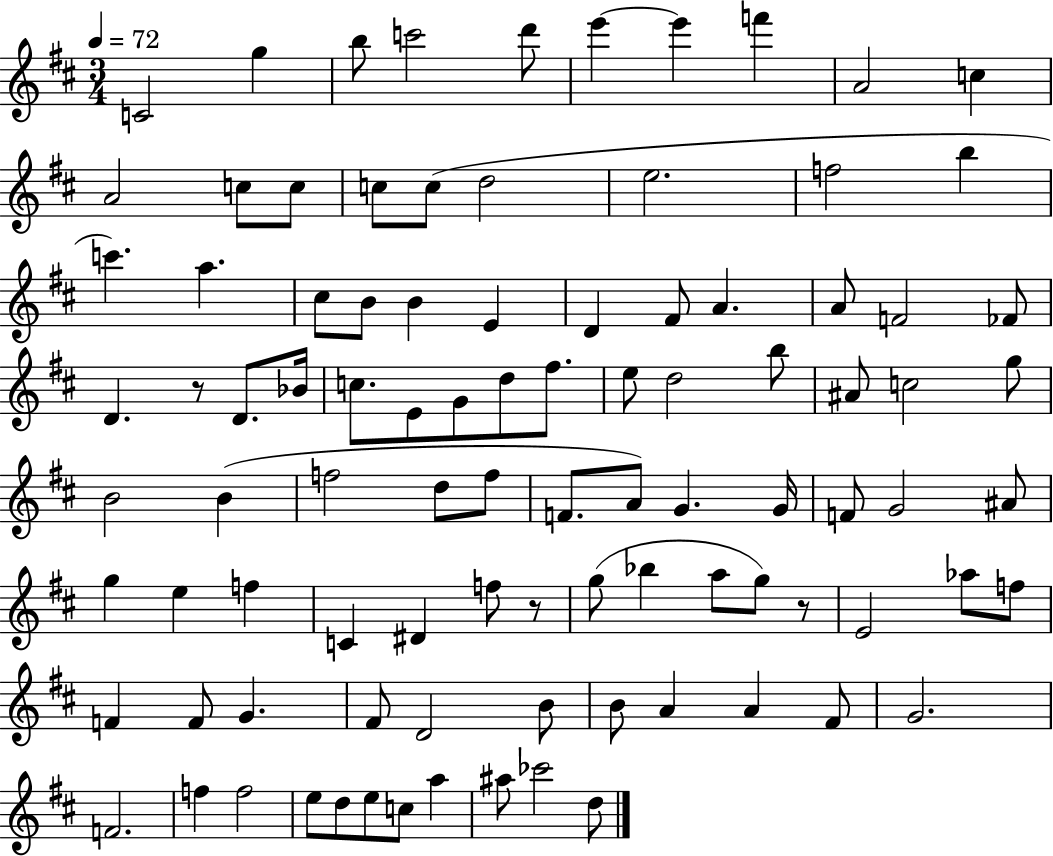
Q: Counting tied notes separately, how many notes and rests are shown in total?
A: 95